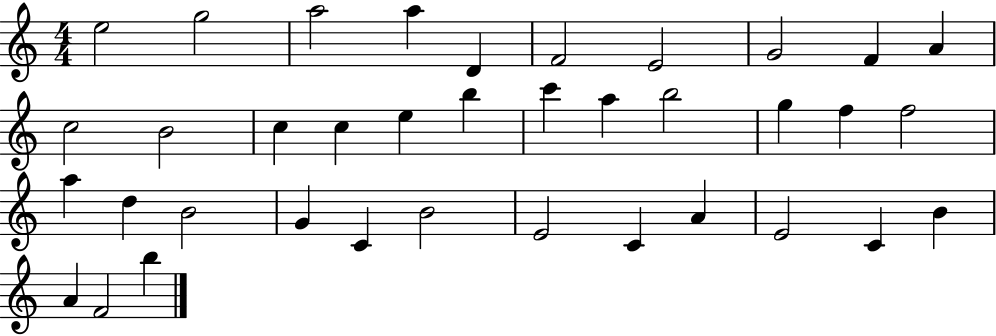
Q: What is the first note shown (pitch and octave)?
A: E5